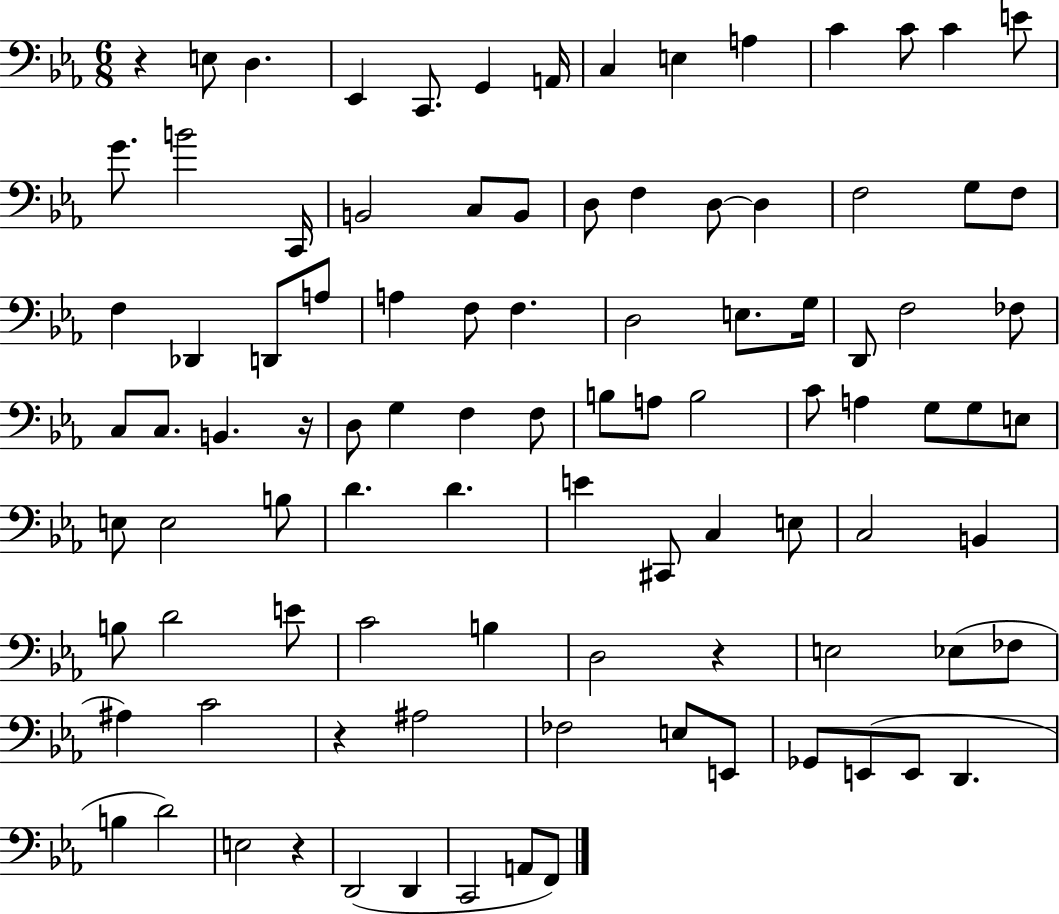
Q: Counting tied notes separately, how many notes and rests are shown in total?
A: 97